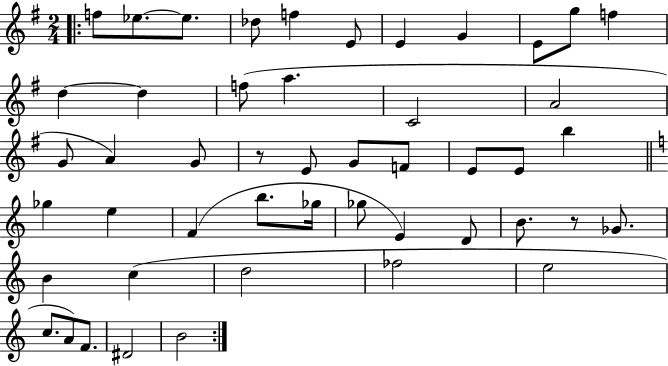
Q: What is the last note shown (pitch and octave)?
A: B4